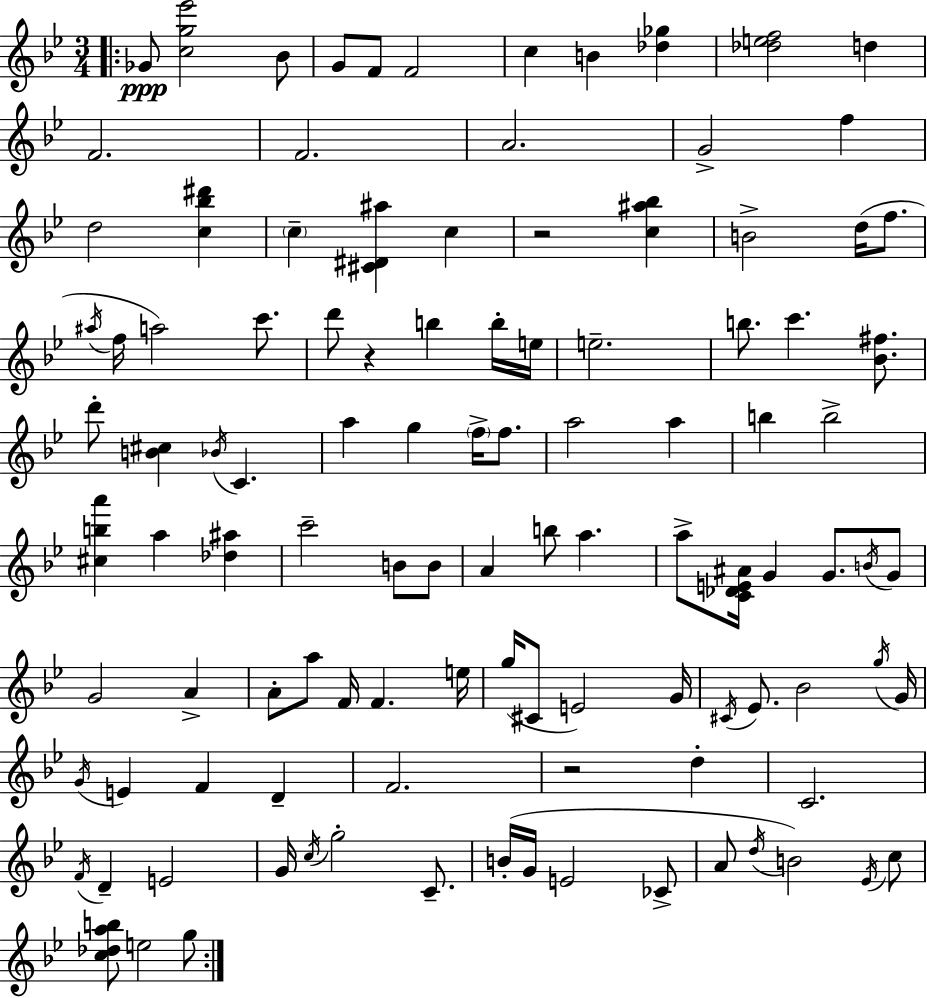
X:1
T:
M:3/4
L:1/8
K:Bb
|: !ppp!_G [c=ge']4 B | G F F4 | c2 =B2 [_d_g]2 | [_d=ef]4 =d2 |
F6 | F6 | A6 | !accent!G4 f2 |
d4 [cb^d']2 | !tenuto!c2 [^C^D^a]2 =c2 | z4 [c^ab]2 | !accent!=B4 (d/2 f3/2 |
{/^a/2} f/2 =a4) c'3/2 | d' z2 =b2 .=b/2 =e/2 | !tenuto!=e6 | =b3/2 c'3 [_B^f]3/2 |
.d' [=B^c]2 {/_B/2} =C3 | a2 g2 !accent!f/2 f3/2 | a4 a2 | =b2 !accent!=b4 |
[^c=ba']2 a2 [_d^a]2 | !tenuto!c'4 =B =B | A2 =b a3 | !accent!a [C_D=E^A]/2 G2 G3/2 {/=B/2} G |
G4 !accent!A2 | .A a F/2 F3 =e/2 | (g/2 ^C =E4) G/2 | {/^C/2} E3/2 B4 {/g/2} G/2 |
{/G/2} =E2 F2 !tenuto!D2 | F6 | z4 .d2 | C6 |
{/F/2} !tenuto!D2 =E4 | G/2 {/c/2} .g4 !tenuto!C3/2 | (.=B/2 G/2 =E4 !accent!_C | A {/d/2} =B4) {/E/2} c |
[c_da=b] =e4 g :|